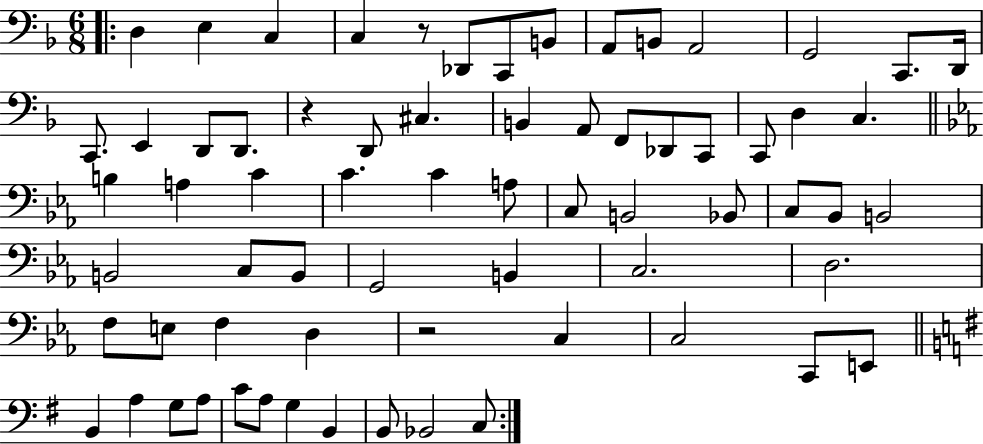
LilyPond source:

{
  \clef bass
  \numericTimeSignature
  \time 6/8
  \key f \major
  \repeat volta 2 { \bar ".|:" d4 e4 c4 | c4 r8 des,8 c,8 b,8 | a,8 b,8 a,2 | g,2 c,8. d,16 | \break c,8. e,4 d,8 d,8. | r4 d,8 cis4. | b,4 a,8 f,8 des,8 c,8 | c,8 d4 c4. | \break \bar "||" \break \key ees \major b4 a4 c'4 | c'4. c'4 a8 | c8 b,2 bes,8 | c8 bes,8 b,2 | \break b,2 c8 b,8 | g,2 b,4 | c2. | d2. | \break f8 e8 f4 d4 | r2 c4 | c2 c,8 e,8 | \bar "||" \break \key e \minor b,4 a4 g8 a8 | c'8 a8 g4 b,4 | b,8 bes,2 c8 | }
}